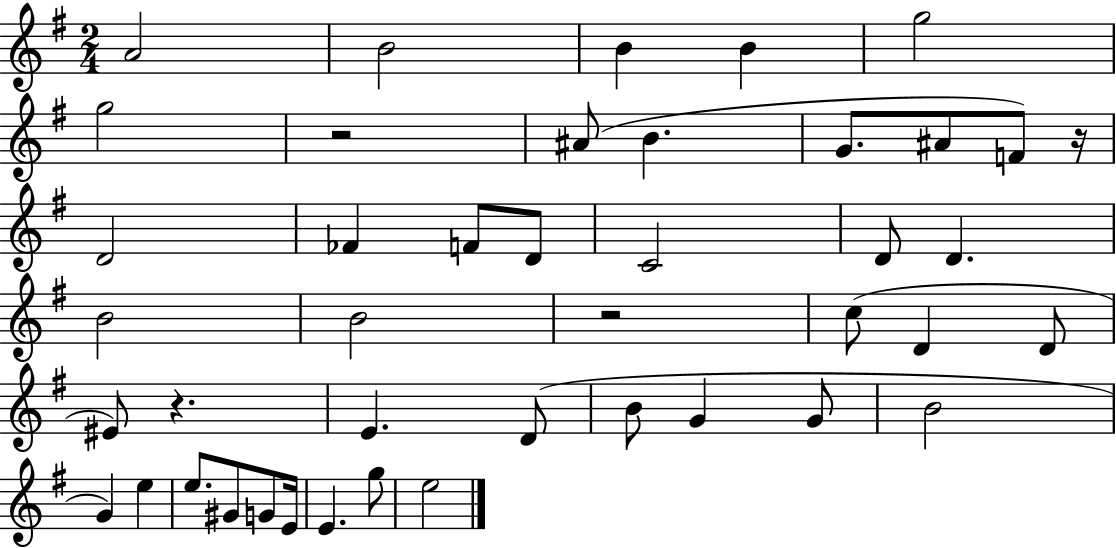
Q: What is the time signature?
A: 2/4